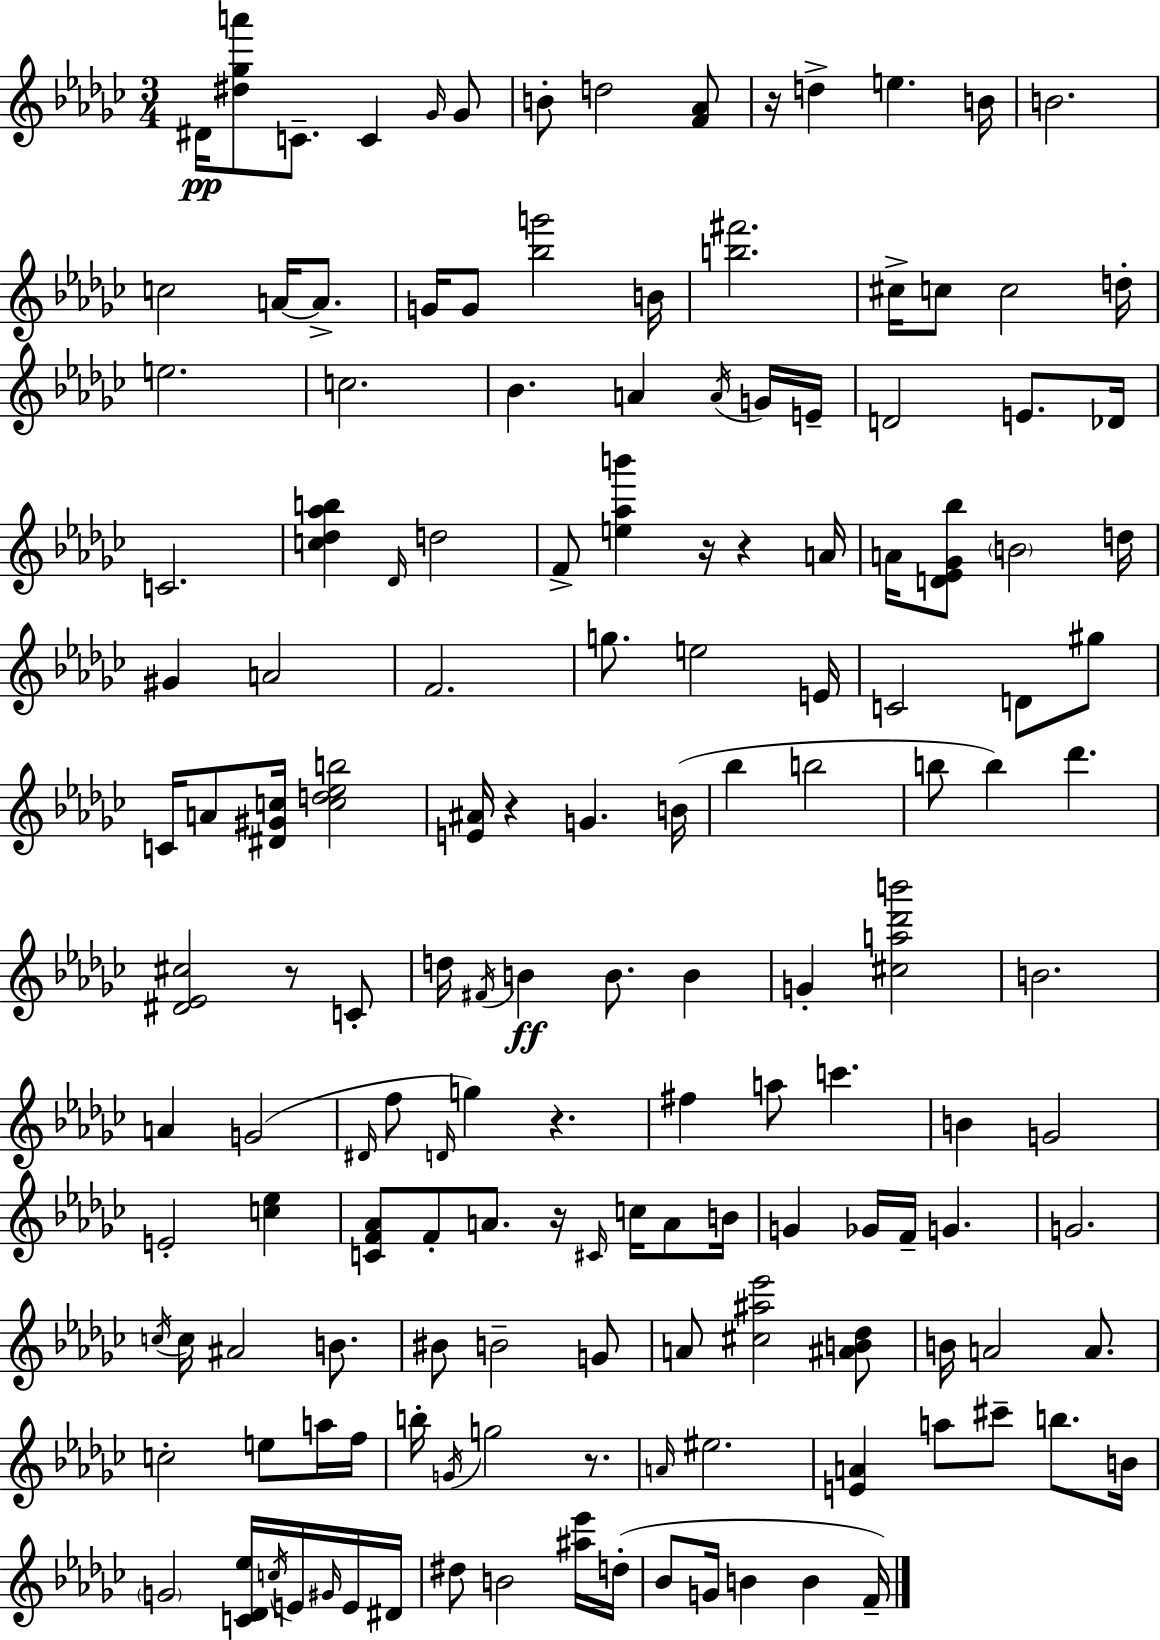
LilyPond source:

{
  \clef treble
  \numericTimeSignature
  \time 3/4
  \key ees \minor
  dis'16\pp <dis'' ges'' a'''>8 c'8.-- c'4 \grace { ges'16 } ges'8 | b'8-. d''2 <f' aes'>8 | r16 d''4-> e''4. b'16 | b'2. | \break c''2 a'16~ a'8.-> | g'16 g'8 <bes'' g'''>2 b'16 | <b'' fis'''>2. | cis''16-> c''8 c''2 d''16-. | \break e''2. | c''2. | bes'4. a'4 \acciaccatura { a'16 } g'16 e'16-- | d'2 e'8. des'16 | \break c'2. | <c'' des'' aes'' b''>4 \grace { des'16 } d''2 | f'8-> <e'' aes'' b'''>4 r16 r4 a'16 | a'16 <d' ees' ges' bes''>8 \parenthesize b'2 d''16 | \break gis'4 a'2 | f'2. | g''8. e''2 e'16 | c'2 d'8 gis''8 | \break c'16 a'8 <dis' gis' c''>16 <c'' d'' ees'' b''>2 | <e' ais'>16 r4 g'4. b'16( | bes''4 b''2 | b''8 b''4) des'''4. | \break <dis' ees' cis''>2 r8 c'8-. | d''16 \acciaccatura { fis'16 } b'4\ff b'8. b'4 | g'4-. <cis'' a'' des''' b'''>2 | b'2. | \break a'4 g'2( | \grace { dis'16 } f''8 \grace { d'16 }) g''4 r4. | fis''4 a''8 c'''4. | b'4 g'2 | \break e'2-. <c'' ees''>4 | <c' f' aes'>8 f'8-. a'8. r16 \grace { cis'16 } c''16 a'8 b'16 | g'4 ges'16 f'16-- g'4. | g'2. | \break \acciaccatura { c''16 } c''16 ais'2 b'8. | bis'8 b'2-- g'8 | a'8 <cis'' ais'' ees'''>2 <ais' b' des''>8 | b'16 a'2 a'8. | \break c''2-. e''8 a''16 f''16 | b''16-. \acciaccatura { g'16 } g''2 r8. | \grace { a'16 } eis''2. | <e' a'>4 a''8 cis'''8-- b''8. b'16 | \break \parenthesize g'2 <c' des' ees''>16 \acciaccatura { c''16 } e'16 \grace { gis'16 } e'16 dis'16 | dis''8 b'2 <ais'' ees'''>16 d''16-.( | bes'8 g'16 b'4 b'4 f'16--) | \bar "|."
}